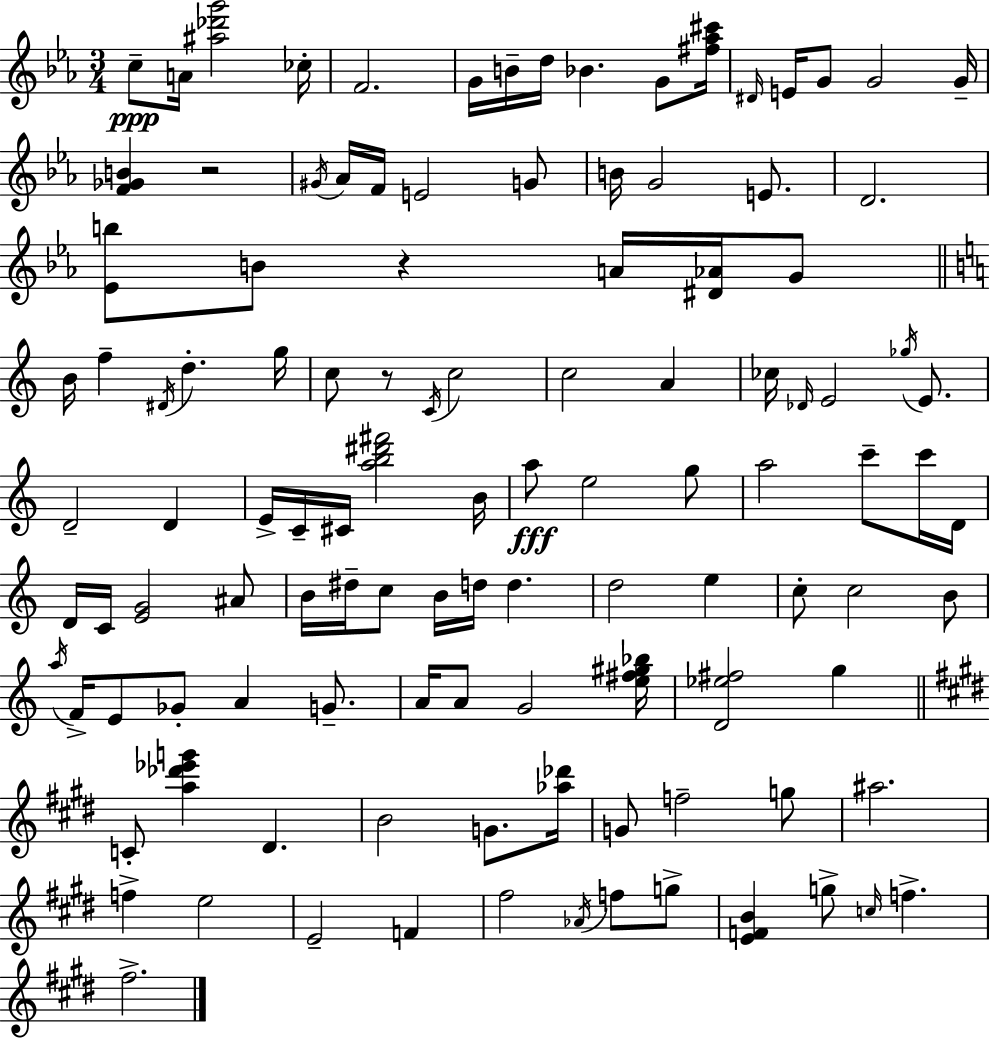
X:1
T:
M:3/4
L:1/8
K:Eb
!ppp!!tenuto!c =A/2 [^a_d'g']4 ._c/2 | F6 | G/2 !tenuto!=B/2 d/2 _B3 G [^fa^c']/2 | {^D/2} =E/2 G G4 !tenuto!G/2 |
[F_G=B]2 z4 | {/^G/2} A/2 F/2 =E4 =G | =B/2 G4 =E3/2 | D6 |
[E=b] =B z2 =A/2 [^D_A]/2 G ||
K:C
B/2 !tenuto!f2 {/^D/2} .=d3 g/2 | c z {/C/2} c4 | c4 A2 | _c/2 {_D/2} E4 {/_g/2} E3/2 |
!tenuto!D4 D2 | !accent!E/2 !tenuto!C/2 ^C/2 [ab^d'^f']4 B/2 | !fff!a e4 g | a4 !tenuto!c' c'/2 D/2 |
D/2 C/2 [EG]4 ^A | B/2 !tenuto!^d/2 c B/2 =d/2 =d3 | d4 e2 | .c c4 B |
{/a/2} !accent!F/2 E ._G A2 !tenuto!=G3/2 | A/2 A G4 [e^f^g_b]/2 | [D_e^f]4 g2 ||
K:E
.=C [a_d'_e'=g']2 ^D3 | B4 =G3/2 [_a_d']/2 | =G !tenuto!=f4 =g | ^a6 |
!accent!=f2 e4 | !tenuto!E4 =F2 | f4 {/_A/2} =f !accent!=g | [E=FB]2 !accent!=g {=c/2} !accent!=f3 |
!accent!f6 |]